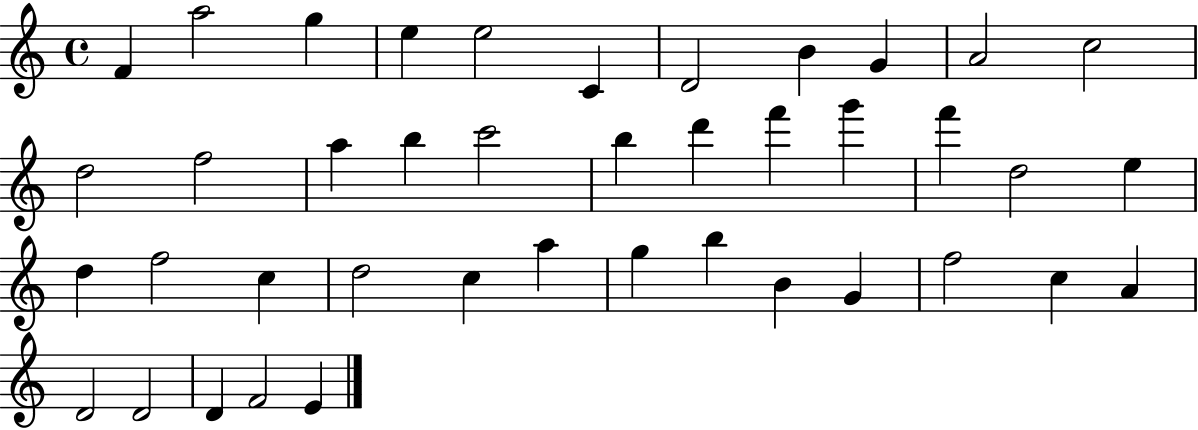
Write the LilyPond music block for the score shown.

{
  \clef treble
  \time 4/4
  \defaultTimeSignature
  \key c \major
  f'4 a''2 g''4 | e''4 e''2 c'4 | d'2 b'4 g'4 | a'2 c''2 | \break d''2 f''2 | a''4 b''4 c'''2 | b''4 d'''4 f'''4 g'''4 | f'''4 d''2 e''4 | \break d''4 f''2 c''4 | d''2 c''4 a''4 | g''4 b''4 b'4 g'4 | f''2 c''4 a'4 | \break d'2 d'2 | d'4 f'2 e'4 | \bar "|."
}